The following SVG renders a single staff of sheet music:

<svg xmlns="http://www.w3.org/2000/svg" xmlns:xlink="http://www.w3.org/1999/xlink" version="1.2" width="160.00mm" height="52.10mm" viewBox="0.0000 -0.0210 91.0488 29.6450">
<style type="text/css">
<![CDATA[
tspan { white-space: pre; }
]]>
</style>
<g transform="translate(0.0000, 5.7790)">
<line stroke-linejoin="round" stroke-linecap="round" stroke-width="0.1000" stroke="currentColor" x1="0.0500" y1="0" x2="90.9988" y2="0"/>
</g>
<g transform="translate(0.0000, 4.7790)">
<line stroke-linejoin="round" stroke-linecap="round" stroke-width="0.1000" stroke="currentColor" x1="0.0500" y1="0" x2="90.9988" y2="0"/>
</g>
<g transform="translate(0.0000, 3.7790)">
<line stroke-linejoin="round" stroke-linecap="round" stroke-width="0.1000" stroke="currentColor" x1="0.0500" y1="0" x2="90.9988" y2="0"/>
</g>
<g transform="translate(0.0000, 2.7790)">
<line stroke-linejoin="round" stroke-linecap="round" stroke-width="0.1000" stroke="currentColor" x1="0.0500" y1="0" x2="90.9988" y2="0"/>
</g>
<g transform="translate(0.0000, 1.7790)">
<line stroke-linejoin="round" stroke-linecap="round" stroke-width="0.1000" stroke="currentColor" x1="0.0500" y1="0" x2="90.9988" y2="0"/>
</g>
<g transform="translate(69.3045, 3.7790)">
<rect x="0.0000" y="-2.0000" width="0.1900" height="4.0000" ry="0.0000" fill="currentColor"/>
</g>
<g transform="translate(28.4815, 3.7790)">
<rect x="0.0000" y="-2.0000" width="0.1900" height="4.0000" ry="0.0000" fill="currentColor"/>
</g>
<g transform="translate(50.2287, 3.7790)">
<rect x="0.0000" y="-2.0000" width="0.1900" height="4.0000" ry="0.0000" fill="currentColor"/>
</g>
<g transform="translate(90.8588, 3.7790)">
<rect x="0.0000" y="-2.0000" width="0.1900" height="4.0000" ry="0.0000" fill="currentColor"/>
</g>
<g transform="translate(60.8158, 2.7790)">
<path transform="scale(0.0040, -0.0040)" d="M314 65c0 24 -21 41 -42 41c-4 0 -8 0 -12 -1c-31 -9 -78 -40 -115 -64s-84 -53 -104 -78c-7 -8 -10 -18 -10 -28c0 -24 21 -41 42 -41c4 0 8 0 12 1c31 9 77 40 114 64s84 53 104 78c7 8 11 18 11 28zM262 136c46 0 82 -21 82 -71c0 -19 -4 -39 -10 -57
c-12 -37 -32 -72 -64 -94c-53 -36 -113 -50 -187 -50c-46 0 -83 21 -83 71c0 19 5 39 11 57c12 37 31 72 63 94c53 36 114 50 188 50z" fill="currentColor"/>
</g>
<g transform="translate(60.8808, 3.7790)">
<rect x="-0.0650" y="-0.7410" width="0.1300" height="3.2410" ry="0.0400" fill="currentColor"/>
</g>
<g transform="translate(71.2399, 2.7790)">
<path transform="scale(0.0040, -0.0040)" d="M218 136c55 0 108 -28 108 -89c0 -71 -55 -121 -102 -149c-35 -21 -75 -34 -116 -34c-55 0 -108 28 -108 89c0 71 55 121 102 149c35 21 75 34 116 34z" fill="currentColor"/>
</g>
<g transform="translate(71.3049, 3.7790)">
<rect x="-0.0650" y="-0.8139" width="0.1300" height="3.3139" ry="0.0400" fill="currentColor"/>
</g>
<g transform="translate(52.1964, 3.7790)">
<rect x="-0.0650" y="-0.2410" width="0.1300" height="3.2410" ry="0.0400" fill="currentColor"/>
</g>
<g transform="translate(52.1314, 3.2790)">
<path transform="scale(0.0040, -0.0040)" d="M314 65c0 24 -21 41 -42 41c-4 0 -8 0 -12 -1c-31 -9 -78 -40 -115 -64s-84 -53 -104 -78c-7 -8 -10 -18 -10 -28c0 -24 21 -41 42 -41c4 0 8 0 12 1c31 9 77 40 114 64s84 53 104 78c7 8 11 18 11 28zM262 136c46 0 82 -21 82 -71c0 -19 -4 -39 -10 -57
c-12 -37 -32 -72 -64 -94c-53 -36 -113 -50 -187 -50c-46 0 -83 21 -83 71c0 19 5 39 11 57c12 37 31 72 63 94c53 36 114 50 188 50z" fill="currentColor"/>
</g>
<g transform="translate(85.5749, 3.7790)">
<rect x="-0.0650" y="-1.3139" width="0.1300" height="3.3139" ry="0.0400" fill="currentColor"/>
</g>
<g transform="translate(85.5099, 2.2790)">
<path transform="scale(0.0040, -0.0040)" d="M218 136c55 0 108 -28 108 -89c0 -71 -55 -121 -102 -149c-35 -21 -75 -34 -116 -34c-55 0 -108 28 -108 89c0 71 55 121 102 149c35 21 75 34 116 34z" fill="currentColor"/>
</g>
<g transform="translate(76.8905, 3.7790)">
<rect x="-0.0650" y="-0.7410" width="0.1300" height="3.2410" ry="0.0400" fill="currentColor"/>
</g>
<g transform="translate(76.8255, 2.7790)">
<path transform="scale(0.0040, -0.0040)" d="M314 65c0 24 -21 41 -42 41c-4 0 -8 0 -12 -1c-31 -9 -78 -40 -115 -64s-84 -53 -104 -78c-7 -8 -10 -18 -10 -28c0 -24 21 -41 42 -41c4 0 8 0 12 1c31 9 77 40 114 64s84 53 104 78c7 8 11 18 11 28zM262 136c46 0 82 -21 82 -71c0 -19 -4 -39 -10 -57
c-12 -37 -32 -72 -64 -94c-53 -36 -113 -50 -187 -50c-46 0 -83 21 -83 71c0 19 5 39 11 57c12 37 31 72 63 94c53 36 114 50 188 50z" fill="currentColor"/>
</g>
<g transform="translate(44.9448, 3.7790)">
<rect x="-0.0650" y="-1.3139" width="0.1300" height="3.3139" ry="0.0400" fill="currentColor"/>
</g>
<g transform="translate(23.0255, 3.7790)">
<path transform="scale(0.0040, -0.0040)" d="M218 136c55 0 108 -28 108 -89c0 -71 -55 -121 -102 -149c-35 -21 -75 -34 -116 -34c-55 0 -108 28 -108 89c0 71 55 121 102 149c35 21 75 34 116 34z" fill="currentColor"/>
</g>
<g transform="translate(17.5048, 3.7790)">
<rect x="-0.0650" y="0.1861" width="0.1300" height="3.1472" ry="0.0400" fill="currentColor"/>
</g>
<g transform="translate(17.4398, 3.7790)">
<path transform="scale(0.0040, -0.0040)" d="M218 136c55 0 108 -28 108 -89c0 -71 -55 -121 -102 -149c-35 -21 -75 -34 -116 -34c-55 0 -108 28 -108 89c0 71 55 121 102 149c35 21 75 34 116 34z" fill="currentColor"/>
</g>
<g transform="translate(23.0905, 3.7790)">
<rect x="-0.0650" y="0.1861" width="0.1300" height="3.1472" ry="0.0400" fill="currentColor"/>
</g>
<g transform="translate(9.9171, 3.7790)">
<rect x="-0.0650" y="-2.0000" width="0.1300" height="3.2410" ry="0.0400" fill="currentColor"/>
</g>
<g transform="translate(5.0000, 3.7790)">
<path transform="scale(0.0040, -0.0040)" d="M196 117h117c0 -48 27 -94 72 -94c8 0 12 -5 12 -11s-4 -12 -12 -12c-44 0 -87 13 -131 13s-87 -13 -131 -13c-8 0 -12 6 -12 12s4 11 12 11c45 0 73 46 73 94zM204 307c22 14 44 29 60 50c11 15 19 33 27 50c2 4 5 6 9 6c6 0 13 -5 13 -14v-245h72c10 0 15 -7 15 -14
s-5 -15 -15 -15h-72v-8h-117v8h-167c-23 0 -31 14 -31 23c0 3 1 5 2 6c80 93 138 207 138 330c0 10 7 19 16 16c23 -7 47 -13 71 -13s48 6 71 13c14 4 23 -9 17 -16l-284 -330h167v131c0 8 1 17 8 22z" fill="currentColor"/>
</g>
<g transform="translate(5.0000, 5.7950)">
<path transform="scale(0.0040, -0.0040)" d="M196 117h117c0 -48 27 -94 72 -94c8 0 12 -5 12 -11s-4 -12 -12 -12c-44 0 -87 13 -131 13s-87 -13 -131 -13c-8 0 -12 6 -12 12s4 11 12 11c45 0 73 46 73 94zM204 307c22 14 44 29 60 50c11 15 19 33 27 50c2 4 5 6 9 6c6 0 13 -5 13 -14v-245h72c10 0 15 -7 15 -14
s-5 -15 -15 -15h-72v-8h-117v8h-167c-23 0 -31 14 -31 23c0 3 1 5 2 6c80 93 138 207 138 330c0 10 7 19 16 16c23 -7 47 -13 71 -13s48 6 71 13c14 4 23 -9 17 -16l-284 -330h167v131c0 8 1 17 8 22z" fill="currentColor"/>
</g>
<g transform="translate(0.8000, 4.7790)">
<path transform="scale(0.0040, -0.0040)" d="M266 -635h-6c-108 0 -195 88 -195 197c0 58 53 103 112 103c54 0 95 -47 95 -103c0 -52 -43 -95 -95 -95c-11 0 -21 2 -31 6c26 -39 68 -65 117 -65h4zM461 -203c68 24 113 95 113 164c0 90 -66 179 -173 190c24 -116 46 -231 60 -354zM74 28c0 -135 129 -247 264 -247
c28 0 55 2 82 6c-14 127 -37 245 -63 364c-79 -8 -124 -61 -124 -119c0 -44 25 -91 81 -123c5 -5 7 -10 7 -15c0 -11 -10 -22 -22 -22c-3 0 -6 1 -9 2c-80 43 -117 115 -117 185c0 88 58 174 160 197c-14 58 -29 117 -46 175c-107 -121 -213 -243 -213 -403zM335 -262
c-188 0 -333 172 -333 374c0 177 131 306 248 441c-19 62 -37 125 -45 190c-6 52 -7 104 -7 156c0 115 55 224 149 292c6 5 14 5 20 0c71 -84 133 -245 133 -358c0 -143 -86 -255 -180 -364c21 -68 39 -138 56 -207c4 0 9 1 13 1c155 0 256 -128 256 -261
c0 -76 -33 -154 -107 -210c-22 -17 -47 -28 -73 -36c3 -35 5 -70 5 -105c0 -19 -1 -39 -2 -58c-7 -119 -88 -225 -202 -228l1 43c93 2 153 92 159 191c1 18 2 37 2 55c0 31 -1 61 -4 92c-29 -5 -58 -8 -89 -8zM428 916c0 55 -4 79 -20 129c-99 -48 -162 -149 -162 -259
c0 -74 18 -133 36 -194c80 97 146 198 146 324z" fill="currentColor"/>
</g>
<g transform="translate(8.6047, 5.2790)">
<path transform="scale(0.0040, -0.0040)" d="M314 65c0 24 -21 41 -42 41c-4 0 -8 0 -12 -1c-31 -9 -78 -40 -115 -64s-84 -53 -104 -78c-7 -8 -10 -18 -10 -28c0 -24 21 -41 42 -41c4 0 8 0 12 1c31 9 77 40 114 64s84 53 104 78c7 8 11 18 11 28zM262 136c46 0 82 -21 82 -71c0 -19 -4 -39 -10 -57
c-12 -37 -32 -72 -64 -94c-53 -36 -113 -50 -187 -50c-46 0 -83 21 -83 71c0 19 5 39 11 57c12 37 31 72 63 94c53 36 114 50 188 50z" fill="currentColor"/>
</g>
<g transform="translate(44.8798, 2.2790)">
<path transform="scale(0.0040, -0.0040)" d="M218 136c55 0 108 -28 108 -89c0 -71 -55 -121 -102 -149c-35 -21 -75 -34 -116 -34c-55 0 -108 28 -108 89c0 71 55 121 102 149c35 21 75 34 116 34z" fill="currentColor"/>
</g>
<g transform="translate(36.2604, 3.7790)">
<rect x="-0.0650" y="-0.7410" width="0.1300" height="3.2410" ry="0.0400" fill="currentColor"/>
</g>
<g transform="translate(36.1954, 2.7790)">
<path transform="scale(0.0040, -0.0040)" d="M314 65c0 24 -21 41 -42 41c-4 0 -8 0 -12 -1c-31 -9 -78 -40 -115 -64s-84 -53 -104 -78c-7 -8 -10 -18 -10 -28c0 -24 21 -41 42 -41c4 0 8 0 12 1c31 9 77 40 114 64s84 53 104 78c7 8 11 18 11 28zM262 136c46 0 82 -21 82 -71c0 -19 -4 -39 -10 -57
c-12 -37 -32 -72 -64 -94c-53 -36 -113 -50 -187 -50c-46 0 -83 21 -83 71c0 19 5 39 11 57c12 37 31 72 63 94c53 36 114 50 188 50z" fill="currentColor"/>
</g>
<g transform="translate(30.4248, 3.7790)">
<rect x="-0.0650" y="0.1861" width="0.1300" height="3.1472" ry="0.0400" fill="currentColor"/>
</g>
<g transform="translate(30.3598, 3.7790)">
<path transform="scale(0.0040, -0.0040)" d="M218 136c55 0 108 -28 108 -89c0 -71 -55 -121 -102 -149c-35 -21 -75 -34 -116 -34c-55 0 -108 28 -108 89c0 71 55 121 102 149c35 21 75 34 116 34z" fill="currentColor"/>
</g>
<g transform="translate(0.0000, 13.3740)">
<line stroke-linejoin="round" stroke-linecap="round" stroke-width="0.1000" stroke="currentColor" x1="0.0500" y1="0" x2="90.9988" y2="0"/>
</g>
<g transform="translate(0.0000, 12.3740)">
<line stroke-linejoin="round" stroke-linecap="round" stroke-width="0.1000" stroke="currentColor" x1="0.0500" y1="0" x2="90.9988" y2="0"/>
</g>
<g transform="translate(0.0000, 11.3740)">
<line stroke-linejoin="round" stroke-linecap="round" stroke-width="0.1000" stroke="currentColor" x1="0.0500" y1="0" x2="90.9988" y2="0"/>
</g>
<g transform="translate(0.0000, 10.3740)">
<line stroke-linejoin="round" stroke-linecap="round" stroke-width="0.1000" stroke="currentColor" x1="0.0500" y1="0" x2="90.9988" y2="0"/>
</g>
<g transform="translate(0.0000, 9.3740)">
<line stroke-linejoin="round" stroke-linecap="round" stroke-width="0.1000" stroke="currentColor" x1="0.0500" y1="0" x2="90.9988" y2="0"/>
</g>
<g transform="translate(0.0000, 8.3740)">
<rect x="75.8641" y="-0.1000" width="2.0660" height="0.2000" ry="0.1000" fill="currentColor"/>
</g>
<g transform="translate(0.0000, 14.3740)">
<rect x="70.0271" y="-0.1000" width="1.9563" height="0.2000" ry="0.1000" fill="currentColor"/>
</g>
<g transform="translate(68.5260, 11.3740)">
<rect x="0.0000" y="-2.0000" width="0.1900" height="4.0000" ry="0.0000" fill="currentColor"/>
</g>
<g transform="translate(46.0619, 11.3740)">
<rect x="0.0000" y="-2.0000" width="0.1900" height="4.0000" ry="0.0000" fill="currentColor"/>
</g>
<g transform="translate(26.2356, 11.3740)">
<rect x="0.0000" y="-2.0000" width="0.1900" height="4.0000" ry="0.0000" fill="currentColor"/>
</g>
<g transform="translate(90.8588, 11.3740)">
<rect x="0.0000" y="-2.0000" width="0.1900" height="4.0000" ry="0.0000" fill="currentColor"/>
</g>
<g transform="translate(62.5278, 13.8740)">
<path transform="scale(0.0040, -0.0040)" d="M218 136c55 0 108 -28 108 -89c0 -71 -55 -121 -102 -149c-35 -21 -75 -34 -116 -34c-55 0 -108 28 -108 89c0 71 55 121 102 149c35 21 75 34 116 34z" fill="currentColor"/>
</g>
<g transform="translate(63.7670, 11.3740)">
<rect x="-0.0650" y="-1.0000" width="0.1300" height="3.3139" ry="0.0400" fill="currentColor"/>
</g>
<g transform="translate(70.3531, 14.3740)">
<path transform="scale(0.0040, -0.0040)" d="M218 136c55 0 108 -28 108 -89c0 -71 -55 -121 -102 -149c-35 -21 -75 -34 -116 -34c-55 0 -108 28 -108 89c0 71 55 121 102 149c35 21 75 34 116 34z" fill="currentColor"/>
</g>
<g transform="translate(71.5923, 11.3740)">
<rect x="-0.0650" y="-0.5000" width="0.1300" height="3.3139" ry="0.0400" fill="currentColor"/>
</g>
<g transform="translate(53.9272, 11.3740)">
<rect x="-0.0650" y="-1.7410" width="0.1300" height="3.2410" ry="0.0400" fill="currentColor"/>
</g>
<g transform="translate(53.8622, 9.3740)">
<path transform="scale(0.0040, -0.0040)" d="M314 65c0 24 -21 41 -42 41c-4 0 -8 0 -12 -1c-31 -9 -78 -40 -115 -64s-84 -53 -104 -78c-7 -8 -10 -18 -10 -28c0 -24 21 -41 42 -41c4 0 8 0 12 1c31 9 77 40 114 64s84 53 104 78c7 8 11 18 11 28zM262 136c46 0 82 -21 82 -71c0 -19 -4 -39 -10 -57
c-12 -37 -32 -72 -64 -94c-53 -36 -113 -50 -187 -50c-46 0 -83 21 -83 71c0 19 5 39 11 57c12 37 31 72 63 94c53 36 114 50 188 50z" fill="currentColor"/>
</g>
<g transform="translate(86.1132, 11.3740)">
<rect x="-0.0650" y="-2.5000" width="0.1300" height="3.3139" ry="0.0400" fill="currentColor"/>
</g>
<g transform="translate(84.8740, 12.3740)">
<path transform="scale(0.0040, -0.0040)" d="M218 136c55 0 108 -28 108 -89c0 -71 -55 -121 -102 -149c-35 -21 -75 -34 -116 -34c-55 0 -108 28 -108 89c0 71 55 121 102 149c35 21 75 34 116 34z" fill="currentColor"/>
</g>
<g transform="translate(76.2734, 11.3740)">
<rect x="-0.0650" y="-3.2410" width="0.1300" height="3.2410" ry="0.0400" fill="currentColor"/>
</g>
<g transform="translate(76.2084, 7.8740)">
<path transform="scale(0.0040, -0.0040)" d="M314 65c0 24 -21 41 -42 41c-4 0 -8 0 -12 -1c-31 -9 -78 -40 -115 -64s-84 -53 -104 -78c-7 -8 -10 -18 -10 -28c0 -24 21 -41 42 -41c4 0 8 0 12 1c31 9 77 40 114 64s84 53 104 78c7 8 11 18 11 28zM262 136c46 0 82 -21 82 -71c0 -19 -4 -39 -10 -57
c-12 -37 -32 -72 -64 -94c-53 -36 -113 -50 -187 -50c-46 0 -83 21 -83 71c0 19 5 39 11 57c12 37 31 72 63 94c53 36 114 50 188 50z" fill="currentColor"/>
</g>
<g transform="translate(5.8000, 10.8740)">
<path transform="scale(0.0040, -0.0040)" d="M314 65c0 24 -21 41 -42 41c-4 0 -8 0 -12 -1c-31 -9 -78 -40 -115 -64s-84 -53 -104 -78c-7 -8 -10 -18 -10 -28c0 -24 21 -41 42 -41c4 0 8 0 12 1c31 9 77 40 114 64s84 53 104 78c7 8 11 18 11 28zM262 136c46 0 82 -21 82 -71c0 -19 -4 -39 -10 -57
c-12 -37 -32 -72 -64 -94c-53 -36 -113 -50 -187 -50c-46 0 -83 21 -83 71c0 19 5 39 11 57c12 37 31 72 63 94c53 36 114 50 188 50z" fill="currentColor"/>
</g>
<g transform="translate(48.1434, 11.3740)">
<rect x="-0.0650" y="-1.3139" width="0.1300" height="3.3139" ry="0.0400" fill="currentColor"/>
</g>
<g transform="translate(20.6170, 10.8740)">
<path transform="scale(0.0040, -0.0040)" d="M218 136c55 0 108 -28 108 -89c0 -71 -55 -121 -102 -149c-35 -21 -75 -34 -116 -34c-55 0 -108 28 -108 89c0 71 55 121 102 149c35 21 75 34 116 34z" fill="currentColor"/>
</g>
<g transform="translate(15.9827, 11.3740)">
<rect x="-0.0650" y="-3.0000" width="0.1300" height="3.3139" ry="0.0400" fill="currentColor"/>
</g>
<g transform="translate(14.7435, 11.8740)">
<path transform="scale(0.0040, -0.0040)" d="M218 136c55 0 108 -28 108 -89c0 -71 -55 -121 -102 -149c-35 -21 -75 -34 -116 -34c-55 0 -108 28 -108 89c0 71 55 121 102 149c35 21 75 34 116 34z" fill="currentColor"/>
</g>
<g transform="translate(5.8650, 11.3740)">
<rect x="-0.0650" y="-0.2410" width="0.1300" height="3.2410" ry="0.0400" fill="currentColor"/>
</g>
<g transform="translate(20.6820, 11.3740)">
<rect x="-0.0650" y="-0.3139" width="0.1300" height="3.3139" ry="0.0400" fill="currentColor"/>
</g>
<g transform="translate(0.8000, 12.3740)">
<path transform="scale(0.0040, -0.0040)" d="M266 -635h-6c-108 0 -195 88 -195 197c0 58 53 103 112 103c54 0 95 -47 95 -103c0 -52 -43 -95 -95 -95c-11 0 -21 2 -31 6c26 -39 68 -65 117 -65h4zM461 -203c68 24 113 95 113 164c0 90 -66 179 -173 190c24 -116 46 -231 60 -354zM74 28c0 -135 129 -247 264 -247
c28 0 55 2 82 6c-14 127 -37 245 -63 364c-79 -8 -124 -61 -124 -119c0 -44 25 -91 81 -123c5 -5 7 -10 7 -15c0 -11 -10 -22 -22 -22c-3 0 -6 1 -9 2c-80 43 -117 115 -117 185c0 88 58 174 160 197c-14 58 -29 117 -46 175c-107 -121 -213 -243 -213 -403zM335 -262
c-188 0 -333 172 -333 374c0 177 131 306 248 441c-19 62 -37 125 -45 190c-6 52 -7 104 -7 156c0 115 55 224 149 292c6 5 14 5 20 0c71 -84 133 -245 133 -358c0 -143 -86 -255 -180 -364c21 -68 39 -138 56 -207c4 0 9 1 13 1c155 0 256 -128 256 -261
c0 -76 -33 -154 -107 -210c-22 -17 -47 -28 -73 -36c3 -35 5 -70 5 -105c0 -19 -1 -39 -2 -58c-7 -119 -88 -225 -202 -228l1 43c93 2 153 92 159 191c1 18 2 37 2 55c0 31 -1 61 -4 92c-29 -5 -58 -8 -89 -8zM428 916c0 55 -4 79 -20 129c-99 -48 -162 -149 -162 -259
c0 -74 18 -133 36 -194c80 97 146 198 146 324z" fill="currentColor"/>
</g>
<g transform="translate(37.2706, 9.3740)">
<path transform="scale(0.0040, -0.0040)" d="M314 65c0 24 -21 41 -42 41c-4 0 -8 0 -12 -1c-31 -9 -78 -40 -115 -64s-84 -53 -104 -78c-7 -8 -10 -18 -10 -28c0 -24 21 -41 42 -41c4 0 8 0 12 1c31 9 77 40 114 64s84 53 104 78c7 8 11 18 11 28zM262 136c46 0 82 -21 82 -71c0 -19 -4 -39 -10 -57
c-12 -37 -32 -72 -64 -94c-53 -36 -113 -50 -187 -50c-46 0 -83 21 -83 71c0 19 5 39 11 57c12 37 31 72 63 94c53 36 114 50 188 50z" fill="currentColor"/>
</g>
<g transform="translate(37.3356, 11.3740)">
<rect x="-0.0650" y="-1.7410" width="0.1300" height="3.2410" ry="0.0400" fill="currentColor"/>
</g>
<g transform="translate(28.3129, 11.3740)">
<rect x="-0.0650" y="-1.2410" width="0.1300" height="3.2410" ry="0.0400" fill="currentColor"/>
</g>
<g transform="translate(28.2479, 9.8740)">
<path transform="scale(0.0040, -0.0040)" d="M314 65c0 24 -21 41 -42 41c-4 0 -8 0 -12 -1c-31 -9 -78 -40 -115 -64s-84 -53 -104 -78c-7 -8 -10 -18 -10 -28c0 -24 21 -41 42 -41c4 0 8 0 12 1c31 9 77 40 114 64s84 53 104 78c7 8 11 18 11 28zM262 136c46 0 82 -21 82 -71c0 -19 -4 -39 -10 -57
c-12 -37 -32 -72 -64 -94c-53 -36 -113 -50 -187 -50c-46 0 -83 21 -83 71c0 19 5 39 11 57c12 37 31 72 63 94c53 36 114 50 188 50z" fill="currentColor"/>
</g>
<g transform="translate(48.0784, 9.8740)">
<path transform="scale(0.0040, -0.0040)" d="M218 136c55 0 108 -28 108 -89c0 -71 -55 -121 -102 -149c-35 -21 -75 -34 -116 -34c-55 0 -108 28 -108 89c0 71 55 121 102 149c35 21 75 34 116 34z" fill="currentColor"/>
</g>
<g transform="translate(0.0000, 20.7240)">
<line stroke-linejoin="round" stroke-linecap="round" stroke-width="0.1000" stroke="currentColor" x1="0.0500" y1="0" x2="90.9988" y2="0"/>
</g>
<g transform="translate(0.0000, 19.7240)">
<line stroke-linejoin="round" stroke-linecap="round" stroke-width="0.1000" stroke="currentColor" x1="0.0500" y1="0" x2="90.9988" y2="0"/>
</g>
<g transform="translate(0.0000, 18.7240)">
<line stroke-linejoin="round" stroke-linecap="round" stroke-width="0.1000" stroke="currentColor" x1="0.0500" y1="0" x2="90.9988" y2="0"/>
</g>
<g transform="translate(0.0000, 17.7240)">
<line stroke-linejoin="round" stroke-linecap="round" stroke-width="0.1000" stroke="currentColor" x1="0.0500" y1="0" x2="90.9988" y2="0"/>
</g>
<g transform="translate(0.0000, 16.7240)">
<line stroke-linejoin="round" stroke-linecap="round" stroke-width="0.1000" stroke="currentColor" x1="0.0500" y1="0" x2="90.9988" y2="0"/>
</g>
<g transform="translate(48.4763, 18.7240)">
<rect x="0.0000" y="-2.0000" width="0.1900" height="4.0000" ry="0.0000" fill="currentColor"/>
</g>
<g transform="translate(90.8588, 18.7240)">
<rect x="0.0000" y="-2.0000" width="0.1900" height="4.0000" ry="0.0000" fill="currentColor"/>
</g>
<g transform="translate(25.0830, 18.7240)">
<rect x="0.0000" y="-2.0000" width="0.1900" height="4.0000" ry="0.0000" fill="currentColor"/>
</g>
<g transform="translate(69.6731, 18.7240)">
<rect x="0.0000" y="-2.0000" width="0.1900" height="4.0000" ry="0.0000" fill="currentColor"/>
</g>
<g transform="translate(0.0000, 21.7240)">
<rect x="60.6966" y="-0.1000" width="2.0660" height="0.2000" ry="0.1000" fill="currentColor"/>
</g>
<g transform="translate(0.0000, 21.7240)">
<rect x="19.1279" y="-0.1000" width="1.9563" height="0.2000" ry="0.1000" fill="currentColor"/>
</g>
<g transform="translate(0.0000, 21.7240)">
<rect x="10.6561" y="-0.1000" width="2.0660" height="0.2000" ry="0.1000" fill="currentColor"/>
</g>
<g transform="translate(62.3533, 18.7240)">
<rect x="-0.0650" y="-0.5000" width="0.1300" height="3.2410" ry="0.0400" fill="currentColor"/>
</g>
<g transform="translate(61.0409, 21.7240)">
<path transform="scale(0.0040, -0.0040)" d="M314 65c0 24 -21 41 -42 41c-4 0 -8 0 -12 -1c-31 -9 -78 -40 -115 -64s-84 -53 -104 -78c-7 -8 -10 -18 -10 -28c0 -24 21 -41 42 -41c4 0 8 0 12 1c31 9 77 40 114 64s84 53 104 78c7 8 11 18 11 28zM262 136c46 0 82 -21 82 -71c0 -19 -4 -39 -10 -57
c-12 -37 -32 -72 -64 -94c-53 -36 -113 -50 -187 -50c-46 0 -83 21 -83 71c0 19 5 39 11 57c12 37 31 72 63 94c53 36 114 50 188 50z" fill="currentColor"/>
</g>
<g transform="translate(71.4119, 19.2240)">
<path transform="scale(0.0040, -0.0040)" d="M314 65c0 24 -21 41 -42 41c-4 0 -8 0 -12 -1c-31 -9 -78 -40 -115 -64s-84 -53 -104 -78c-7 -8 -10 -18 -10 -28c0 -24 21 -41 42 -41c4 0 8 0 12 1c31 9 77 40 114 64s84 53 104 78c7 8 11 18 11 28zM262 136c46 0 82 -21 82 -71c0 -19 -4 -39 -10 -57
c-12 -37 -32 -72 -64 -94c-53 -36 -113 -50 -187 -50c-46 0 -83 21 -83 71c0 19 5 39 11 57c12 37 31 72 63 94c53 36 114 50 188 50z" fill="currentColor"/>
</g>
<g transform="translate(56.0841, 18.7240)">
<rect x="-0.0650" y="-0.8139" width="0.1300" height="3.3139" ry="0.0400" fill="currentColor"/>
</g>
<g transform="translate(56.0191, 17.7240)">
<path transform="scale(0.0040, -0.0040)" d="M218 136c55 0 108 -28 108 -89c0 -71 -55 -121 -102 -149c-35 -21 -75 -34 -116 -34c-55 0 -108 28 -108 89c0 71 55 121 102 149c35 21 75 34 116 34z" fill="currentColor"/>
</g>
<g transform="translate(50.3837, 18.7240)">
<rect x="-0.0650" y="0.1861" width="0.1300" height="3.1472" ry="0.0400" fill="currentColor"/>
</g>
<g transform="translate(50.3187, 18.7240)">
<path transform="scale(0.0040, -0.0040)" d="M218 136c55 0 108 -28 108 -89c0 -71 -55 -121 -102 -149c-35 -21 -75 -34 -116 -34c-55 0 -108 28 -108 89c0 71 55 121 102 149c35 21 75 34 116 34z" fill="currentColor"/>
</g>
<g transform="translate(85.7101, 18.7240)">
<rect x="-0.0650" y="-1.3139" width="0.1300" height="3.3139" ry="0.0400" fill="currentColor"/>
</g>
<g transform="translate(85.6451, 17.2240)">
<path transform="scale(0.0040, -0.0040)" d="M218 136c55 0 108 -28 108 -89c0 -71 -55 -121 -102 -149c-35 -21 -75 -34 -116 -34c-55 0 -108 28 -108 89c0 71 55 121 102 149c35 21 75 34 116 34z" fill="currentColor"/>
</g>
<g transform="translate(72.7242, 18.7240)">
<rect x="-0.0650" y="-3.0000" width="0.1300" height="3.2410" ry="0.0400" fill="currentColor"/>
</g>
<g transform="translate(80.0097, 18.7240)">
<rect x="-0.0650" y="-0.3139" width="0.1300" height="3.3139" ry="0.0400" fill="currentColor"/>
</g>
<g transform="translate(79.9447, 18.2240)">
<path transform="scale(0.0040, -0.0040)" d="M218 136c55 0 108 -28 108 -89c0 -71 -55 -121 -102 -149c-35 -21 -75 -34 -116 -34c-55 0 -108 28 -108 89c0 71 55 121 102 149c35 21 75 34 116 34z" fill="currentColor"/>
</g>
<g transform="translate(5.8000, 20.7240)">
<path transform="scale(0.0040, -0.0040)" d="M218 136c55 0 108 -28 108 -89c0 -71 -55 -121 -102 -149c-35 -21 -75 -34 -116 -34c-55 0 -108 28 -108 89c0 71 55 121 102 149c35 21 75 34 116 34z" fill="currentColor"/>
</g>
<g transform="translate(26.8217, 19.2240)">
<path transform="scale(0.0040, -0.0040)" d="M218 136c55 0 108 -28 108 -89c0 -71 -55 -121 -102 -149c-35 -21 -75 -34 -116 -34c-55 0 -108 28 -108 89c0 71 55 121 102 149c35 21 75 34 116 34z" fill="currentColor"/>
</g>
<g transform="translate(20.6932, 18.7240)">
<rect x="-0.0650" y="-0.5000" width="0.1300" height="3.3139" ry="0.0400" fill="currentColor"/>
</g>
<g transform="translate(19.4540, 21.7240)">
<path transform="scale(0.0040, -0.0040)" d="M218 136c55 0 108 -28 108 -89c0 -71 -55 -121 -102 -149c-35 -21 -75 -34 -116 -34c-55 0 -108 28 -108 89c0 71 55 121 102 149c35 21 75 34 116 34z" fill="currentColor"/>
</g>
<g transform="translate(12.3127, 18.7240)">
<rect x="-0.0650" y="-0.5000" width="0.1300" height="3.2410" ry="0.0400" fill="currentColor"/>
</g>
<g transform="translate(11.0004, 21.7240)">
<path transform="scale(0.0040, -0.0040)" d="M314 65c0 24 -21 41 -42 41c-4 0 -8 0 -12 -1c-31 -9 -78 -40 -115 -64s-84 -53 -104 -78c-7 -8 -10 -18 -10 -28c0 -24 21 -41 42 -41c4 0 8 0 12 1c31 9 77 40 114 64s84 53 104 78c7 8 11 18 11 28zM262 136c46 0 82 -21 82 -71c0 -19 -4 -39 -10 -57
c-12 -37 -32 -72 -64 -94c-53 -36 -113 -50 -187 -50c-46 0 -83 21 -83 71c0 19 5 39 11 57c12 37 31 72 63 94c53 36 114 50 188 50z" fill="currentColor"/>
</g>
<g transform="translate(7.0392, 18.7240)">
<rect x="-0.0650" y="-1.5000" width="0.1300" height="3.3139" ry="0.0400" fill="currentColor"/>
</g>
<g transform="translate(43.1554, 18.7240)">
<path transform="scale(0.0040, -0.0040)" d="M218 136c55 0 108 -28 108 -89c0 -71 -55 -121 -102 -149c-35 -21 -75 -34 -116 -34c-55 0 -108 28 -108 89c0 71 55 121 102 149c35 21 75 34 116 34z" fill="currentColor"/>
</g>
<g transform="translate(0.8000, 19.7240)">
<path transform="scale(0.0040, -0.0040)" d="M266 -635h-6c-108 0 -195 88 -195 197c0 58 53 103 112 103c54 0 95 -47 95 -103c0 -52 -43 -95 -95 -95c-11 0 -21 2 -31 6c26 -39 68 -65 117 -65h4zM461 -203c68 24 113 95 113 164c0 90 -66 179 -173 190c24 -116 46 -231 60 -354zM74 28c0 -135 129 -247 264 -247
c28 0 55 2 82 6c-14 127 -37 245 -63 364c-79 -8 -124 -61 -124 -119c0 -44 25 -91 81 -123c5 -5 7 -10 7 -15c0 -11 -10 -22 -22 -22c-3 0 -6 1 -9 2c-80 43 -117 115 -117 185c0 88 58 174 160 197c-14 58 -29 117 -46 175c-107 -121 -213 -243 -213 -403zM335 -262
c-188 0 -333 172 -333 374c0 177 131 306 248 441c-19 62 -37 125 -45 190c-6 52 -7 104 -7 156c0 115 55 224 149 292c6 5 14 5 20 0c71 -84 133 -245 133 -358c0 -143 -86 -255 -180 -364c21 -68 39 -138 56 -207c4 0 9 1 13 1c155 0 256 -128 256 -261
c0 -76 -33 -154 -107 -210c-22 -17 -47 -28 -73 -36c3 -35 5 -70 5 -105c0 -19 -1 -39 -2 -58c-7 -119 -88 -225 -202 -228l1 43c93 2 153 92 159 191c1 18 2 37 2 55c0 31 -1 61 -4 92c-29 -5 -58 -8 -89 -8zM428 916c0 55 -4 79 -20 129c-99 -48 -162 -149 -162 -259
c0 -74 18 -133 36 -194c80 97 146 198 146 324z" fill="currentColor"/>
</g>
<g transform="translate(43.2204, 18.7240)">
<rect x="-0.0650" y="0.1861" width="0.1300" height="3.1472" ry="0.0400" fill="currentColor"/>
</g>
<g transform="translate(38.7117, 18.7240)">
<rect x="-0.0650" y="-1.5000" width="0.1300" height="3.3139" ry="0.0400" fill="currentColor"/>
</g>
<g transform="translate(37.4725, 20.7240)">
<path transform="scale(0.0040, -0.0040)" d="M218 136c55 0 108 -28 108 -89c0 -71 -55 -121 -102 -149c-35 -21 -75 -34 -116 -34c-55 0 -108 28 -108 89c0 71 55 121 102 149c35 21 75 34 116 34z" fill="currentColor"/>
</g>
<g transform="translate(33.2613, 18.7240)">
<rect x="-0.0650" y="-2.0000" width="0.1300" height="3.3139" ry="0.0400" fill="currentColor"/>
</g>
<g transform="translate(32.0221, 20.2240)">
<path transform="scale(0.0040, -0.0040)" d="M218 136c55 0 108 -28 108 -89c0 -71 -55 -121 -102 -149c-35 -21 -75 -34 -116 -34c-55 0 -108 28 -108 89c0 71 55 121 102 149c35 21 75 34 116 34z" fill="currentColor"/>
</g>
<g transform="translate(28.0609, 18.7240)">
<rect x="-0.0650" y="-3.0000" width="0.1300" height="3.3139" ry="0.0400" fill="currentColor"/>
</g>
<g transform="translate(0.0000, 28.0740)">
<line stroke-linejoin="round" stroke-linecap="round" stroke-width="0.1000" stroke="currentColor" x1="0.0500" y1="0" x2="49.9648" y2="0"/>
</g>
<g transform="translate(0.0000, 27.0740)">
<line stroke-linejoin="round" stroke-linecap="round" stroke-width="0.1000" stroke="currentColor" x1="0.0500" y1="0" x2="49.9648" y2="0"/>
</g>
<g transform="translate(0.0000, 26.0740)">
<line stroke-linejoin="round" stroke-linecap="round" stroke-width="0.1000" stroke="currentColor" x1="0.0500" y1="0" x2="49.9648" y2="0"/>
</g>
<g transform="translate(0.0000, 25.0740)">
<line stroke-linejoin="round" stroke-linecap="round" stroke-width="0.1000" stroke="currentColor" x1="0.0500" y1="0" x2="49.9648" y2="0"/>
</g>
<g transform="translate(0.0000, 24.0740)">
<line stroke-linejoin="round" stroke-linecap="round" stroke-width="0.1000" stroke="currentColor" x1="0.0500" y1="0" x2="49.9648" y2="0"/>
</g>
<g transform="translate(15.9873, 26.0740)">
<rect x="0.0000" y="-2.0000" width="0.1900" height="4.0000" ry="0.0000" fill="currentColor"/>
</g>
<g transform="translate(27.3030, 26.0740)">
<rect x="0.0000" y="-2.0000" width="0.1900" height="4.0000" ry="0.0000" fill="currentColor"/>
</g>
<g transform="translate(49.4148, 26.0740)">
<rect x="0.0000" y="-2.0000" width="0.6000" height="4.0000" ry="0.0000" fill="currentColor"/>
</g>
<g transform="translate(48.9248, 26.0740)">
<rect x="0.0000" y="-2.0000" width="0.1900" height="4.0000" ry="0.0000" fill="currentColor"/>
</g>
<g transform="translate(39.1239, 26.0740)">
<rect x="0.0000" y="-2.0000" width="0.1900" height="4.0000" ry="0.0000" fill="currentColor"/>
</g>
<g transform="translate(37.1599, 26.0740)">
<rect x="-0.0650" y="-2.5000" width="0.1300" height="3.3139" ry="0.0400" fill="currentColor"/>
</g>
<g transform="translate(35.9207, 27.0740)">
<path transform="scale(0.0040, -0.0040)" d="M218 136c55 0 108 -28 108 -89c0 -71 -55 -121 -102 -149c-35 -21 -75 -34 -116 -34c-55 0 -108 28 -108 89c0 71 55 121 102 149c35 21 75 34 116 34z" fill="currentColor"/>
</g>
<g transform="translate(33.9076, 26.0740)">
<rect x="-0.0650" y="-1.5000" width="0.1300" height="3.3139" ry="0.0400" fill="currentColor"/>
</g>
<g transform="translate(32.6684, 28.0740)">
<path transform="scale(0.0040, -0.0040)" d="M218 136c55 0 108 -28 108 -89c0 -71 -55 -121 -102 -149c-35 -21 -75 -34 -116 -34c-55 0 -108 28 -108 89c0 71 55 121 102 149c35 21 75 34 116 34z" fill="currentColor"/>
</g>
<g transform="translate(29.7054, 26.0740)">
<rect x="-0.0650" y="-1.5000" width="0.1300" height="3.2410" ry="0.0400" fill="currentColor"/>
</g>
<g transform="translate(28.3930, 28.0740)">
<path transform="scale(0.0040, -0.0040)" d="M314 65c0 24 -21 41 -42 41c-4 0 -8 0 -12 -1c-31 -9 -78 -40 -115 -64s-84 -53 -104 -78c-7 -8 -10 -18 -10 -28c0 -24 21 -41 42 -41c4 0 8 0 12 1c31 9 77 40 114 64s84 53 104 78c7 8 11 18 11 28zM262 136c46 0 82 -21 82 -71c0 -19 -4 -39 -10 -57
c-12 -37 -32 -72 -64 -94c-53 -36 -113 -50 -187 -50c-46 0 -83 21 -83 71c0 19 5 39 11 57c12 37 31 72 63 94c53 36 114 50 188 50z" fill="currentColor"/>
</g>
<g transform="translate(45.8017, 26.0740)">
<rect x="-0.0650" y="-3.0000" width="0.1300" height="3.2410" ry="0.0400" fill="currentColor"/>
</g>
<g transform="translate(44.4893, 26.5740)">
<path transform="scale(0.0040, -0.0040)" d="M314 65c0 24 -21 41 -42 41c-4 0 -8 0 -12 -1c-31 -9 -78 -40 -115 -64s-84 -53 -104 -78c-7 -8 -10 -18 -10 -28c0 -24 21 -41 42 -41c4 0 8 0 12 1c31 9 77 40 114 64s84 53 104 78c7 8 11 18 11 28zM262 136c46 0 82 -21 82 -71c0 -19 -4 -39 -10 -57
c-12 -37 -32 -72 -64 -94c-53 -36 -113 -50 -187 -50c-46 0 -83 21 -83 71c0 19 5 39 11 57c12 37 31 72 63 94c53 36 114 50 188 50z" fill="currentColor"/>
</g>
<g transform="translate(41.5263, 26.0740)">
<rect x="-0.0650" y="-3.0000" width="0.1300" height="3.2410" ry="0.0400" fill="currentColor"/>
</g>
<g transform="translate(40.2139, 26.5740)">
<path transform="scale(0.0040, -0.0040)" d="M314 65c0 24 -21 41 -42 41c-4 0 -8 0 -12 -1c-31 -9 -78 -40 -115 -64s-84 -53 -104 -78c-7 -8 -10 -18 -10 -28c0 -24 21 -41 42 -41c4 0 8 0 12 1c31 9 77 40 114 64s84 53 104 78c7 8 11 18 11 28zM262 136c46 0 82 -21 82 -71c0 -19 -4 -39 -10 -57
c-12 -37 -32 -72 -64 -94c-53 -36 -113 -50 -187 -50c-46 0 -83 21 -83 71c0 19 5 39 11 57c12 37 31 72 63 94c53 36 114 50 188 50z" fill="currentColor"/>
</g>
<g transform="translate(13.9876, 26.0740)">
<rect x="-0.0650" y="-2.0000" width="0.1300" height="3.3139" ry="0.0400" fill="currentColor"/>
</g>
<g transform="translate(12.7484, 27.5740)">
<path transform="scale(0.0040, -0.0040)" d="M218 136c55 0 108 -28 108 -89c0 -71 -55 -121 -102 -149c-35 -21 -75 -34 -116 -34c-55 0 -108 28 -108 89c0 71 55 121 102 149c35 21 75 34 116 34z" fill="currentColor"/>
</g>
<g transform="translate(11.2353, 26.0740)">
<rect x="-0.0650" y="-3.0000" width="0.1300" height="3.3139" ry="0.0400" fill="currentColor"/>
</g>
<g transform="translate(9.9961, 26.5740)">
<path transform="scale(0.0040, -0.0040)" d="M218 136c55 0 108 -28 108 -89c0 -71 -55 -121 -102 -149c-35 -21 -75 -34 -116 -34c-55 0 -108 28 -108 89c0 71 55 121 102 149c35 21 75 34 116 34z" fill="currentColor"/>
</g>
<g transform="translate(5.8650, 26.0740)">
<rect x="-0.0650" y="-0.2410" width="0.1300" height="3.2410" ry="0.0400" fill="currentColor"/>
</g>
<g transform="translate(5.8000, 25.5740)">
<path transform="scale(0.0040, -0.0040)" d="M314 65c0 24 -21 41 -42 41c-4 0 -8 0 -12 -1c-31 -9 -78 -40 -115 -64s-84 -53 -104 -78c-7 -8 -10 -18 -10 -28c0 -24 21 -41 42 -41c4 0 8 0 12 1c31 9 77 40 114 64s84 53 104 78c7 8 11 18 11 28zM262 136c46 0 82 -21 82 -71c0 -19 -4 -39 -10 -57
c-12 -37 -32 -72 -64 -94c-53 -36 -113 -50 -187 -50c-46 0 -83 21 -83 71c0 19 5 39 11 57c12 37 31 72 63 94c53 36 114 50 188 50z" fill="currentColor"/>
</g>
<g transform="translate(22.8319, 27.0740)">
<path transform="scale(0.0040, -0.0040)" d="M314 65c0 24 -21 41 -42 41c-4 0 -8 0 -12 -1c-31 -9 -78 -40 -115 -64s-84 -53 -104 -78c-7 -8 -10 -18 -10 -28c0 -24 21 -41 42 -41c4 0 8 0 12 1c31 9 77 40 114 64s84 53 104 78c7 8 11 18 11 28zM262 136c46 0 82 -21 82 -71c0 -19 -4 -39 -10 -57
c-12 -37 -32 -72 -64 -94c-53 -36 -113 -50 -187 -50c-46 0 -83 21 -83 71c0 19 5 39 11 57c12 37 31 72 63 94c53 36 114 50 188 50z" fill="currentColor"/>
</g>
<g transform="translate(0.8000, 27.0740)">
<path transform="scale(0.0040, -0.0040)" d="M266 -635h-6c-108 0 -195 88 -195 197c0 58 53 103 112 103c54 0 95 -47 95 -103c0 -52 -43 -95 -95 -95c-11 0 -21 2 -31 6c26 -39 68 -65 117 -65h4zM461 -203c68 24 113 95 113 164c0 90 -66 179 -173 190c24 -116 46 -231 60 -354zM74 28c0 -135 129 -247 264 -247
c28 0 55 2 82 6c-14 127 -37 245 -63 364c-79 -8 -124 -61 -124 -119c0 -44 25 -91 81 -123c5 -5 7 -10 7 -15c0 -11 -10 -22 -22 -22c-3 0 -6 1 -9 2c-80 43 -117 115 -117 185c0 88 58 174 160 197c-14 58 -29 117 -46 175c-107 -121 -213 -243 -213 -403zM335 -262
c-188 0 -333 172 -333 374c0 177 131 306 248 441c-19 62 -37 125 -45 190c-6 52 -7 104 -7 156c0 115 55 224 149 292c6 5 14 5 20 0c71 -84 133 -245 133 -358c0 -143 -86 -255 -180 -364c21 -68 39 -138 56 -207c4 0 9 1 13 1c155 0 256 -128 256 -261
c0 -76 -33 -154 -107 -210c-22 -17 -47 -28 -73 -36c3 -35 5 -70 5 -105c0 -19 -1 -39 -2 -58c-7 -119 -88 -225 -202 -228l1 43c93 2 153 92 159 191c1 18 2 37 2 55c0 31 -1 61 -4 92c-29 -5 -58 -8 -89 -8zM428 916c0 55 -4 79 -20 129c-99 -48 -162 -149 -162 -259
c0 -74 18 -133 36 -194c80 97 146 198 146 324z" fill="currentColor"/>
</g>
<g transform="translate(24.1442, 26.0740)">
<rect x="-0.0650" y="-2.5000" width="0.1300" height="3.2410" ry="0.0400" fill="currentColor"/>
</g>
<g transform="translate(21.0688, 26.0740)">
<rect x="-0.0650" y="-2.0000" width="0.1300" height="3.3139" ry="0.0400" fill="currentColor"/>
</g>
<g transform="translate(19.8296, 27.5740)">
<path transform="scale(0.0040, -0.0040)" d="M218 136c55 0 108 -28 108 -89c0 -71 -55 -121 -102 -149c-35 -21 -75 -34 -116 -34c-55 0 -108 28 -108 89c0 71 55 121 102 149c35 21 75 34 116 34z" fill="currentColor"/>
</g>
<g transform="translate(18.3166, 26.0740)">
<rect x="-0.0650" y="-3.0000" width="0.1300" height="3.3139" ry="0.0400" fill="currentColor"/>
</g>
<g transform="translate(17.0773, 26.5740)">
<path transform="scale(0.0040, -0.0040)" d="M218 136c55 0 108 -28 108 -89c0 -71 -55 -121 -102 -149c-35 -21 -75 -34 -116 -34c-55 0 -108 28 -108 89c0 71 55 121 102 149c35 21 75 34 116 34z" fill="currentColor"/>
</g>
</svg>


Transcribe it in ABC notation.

X:1
T:
M:4/4
L:1/8
K:C
F4 B2 B2 | B2 d4 e2 | c4 d4 | d2 d4 e2 |
c4 A2 c2 | e4 f4 | e2 f4 D2 | C2 b4 G2 |
E2 C4 C2 | A2 F2 E2 B2 | B2 d2 C4 | A4 c2 e2 |
c4 A2 F2 | A2 F2 G4 | E4 E2 G2 | A4 A4 |]